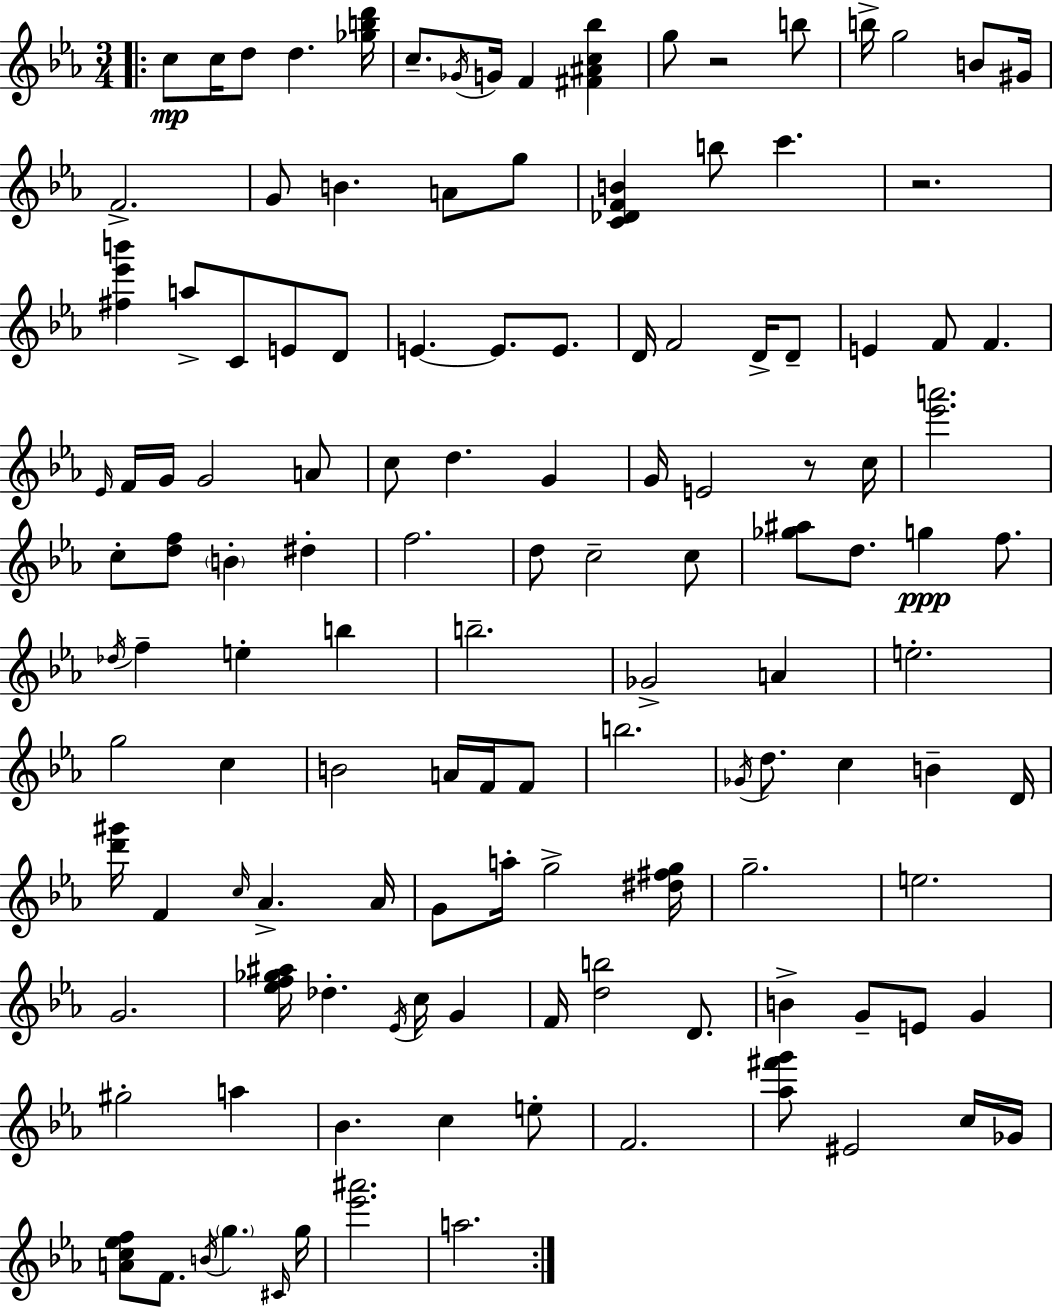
{
  \clef treble
  \numericTimeSignature
  \time 3/4
  \key c \minor
  \repeat volta 2 { \bar ".|:" c''8\mp c''16 d''8 d''4. <ges'' b'' d'''>16 | c''8.-- \acciaccatura { ges'16 } g'16 f'4 <fis' ais' c'' bes''>4 | g''8 r2 b''8 | b''16-> g''2 b'8 gis'16 | \break f'2.-> | g'8 b'4. a'8 g''8 | <c' des' f' b'>4 b''8 c'''4. | r2. | \break <fis'' ees''' b'''>4 a''8-> c'8 e'8 d'8 | e'4.~ e'8. e'8. | d'16 f'2 d'16-> d'8-- | e'4 f'8 f'4. | \break \grace { ees'16 } f'16 g'16 g'2 a'8 | c''8 d''4. g'4 | g'16 e'2 r8 c''16 | <ees''' a'''>2. | \break c''8-. <d'' f''>8 \parenthesize b'4-. dis''4-. | f''2. | d''8 c''2-- c''8 | <ges'' ais''>8 d''8. g''4\ppp f''8. | \break \acciaccatura { des''16 } f''4-- e''4-. b''4 | b''2.-- | ges'2-> a'4 | e''2.-. | \break g''2 c''4 | b'2 a'16 f'16 f'8 | b''2. | \acciaccatura { ges'16 } d''8. c''4 b'4-- d'16 | \break <d''' gis'''>16 f'4 \grace { c''16 } aes'4.-> aes'16 | g'8 a''16-. g''2-> <dis'' fis'' g''>16 | g''2.-- | e''2. | \break g'2. | <ees'' f'' ges'' ais''>16 des''4.-. \acciaccatura { ees'16 } c''16 g'4 | f'16 <d'' b''>2 d'8. | b'4-> g'8-- e'8 g'4 | \break gis''2-. a''4 | bes'4. c''4 e''8-. | f'2. | <aes'' fis''' g'''>8 eis'2 c''16 ges'16 | \break <a' c'' ees'' f''>8 f'8. \acciaccatura { b'16 } \parenthesize g''4. \grace { cis'16 } g''16 | <ees''' ais'''>2. | a''2. | }
}